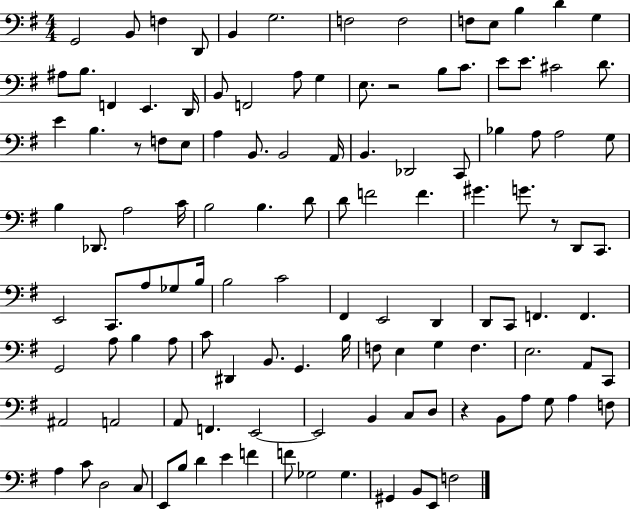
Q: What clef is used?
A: bass